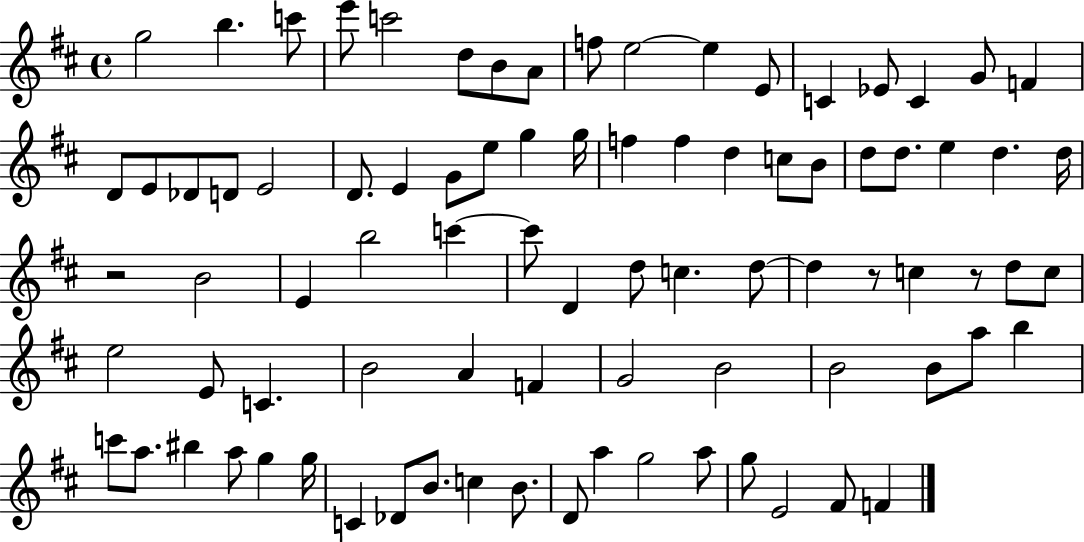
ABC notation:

X:1
T:
M:C
L:1/8
K:D
g4 b3 =c' | e' =c'4 d B A | =f e4- e2 E | =C2 _E =C2 G =F2 |
D E _D =D E4 | D3/2 E2 G e g2 g/2 | =f2 =f2 d2 =c B | d d3/2 e2 d3 d/2 |
z4 B4 | E2 b4 =c'2- | =c' D2 d =c3 d- | d2 z =c2 z d =c |
e4 E =C3 | B4 A2 =F2 | G4 B4 | B4 B a b2 |
=c' a3/2 ^b2 a g2 g/2 | =C2 _D B3/2 =c2 B3/2 | D a2 g4 a | g E4 F =F2 |]